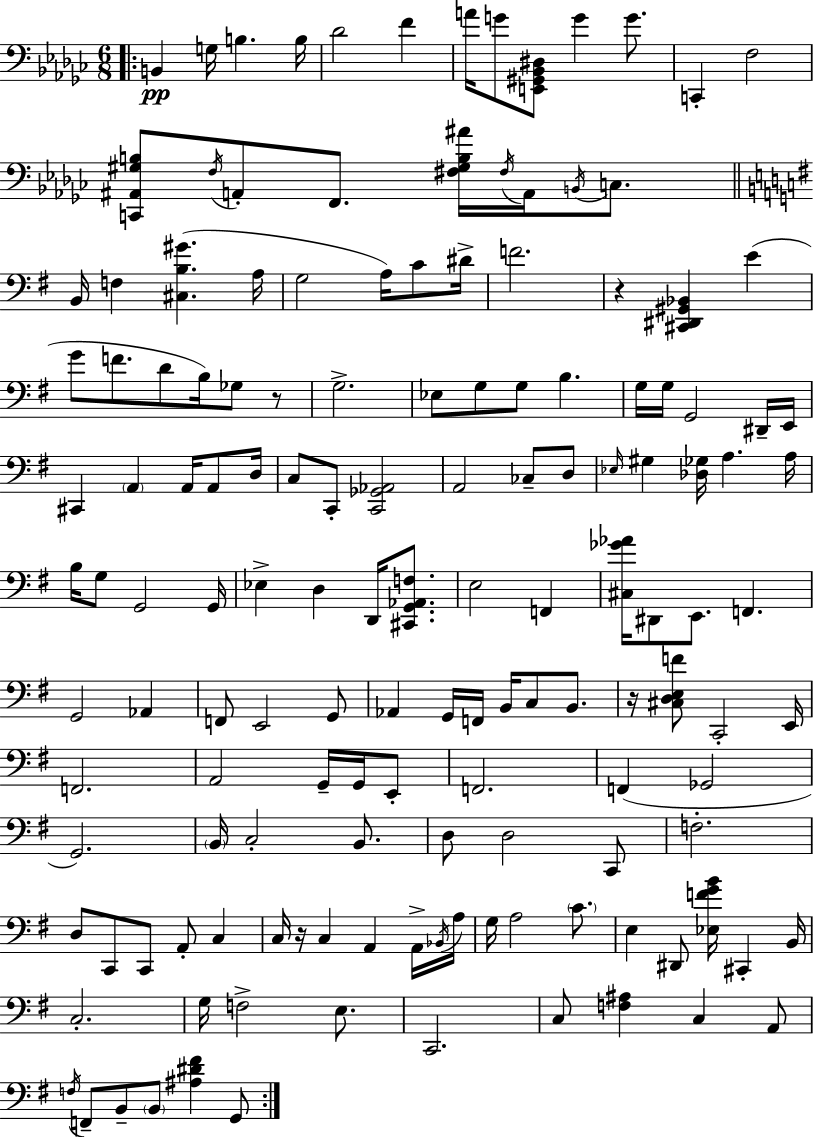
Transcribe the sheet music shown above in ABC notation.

X:1
T:
M:6/8
L:1/8
K:Ebm clef=bass
|: !pp!=B,,2 =G,/2 =B,3 =B,/2 | D4 F2 | =A/2 =G [=E,,^G,,B,,^D,] =G2 =G3/2 | .=C,,2 F,4 |
[=C,,^A,,^G,=B,] {/F,/2} .=A,, F,,3/2 [^F,^G,=B,^A]/2 {/^F,/2} =A,,/2 {/=B,,/2} =C,3/2 ||
K:G clef=bass
B,,/2 =F,2 ([^C,B,^G]3 A,/2 | G,4 A,/2) C !accent!^D/2 | =F6 | z2 [^C,,^D,,^G,,_B,,]2 (E2 |
G =F3/2 D B,/2) _G, z | !accent!G,6 | _E, G, G, B,3 | G,/2 G,/2 G,,4 !tenuto!^D,,/2 E,,/2 |
^C,,2 A,,2 A,,/2 A,, D,/2 | C, .C,, [C,,_G,,_A,,]4 | A,,4 !tenuto!_C, D, | {_E,/2} ^G,2 [_D,_G,]/2 A,3 A,/2 |
B,/2 G, G,,4 G,,/2 | !accent!_E,2 D,2 D,,/2 [^C,,G,,_A,,=F,]3/2 | E,4 =F,,2 | [^C,_G_A]/2 ^D,, E,,3/2 =F,,3 |
G,,4 _A,,2 | =F,, E,,4 G,, | _A,,2 G,,/2 =F,,/2 B,,/2 C, B,,3/2 | z/2 [^C,D,E,=F] .=C,,4 E,,/2 |
=F,,6 | A,,4 !tenuto!G,,/2 G,,/2 .E,, | =F,,6 | (=F,,2 _G,,4 |
G,,6) | B,,/2 .C,4 B,,3/2 | D, D,4 C,, | .=F,6 |
D, C,, C,, .A,, C,2 | C,/2 z/2 C,2 A,,2 !accent!A,,/2 {/_B,,/2} A,/2 | G,/2 A,4 C3/2 | E,2 ^D,, [_E,=FGB]/2 .^C,,2 B,,/2 |
.C,6 | G,/2 !accent!=F,4 E,3/2 | C,,6 | C, [=F,^A,]2 C,2 =A,, |
{/=F,/2} !tenuto!=F,, !tenuto!B,, B,, [^A,^D^F]2 G,, :|